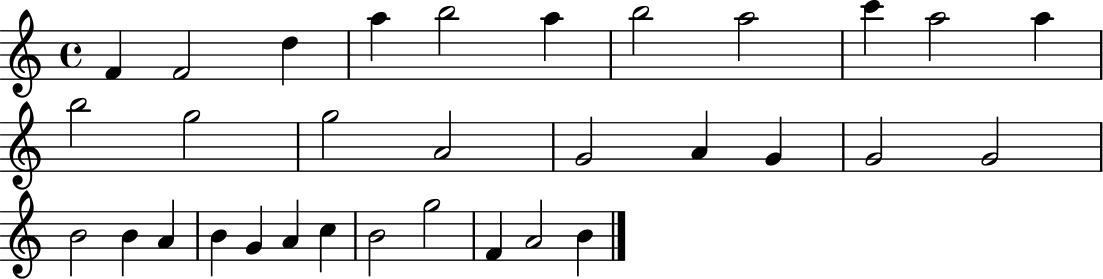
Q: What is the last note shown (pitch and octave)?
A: B4